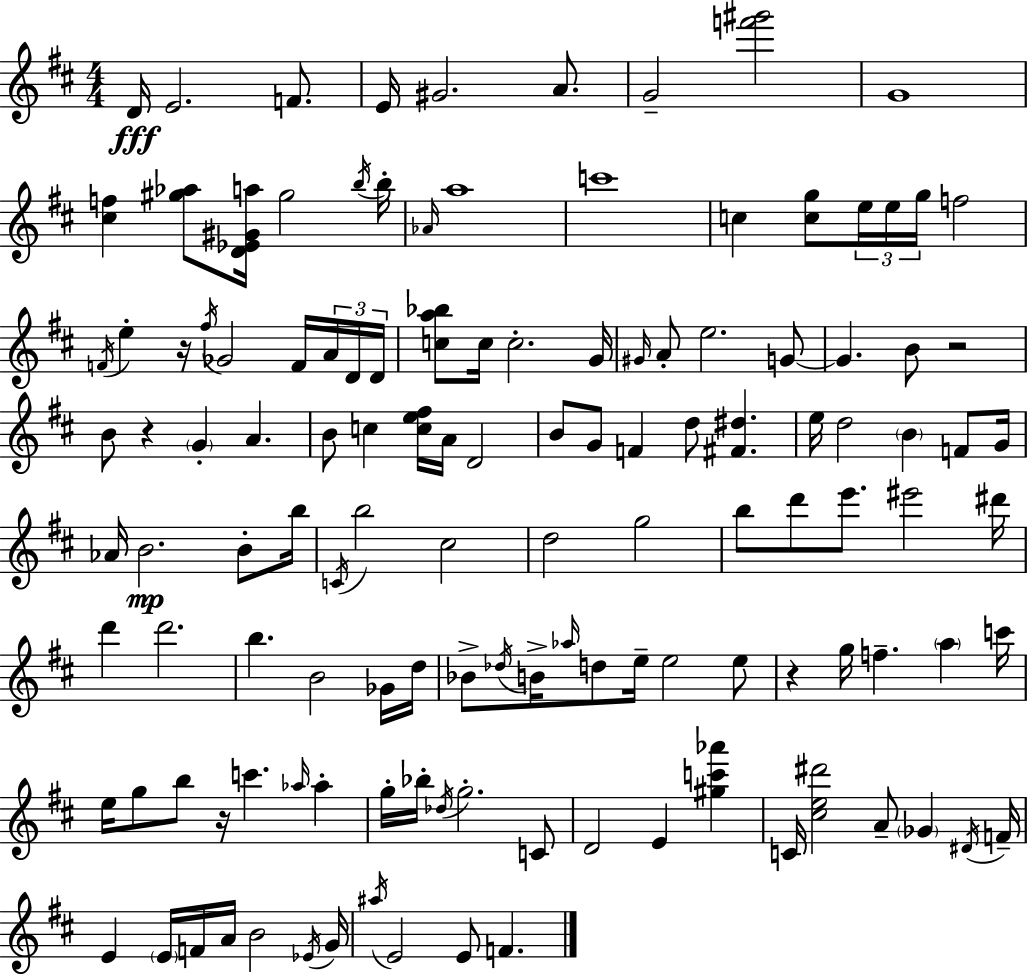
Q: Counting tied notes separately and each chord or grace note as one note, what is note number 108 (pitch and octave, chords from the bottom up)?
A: [C#5,E5,D#6]